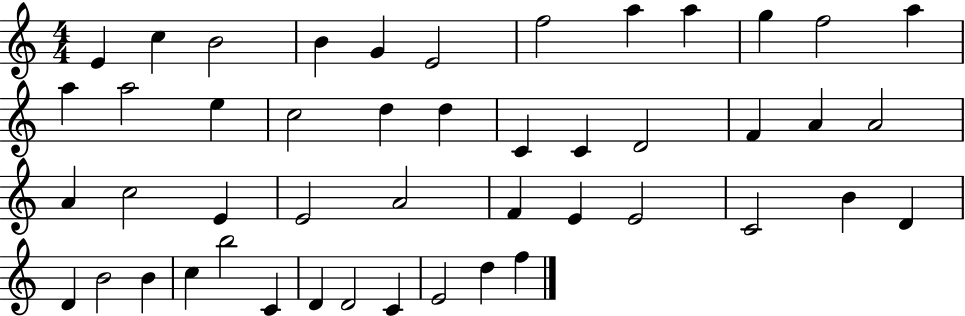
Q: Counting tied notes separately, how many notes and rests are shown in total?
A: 47